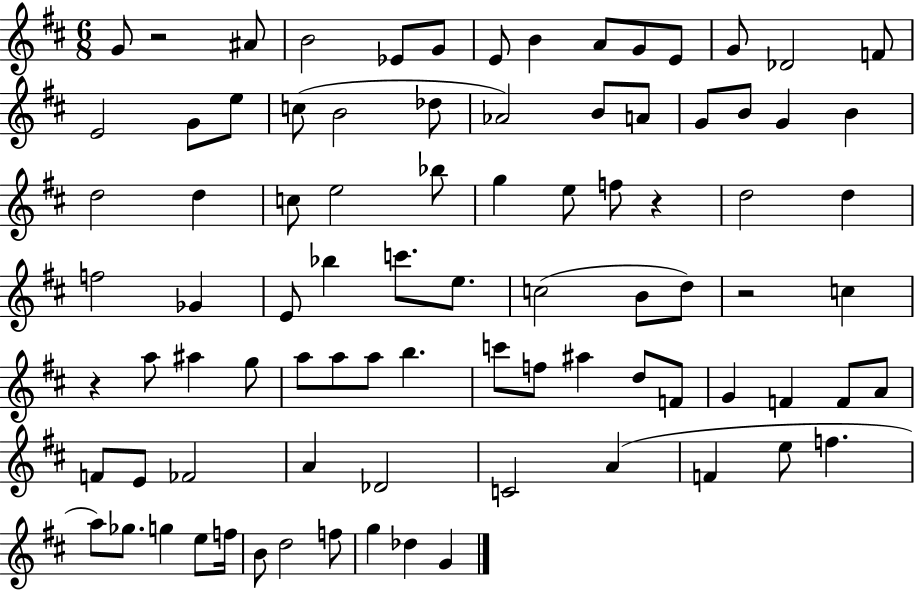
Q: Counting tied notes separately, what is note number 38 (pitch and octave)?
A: Gb4